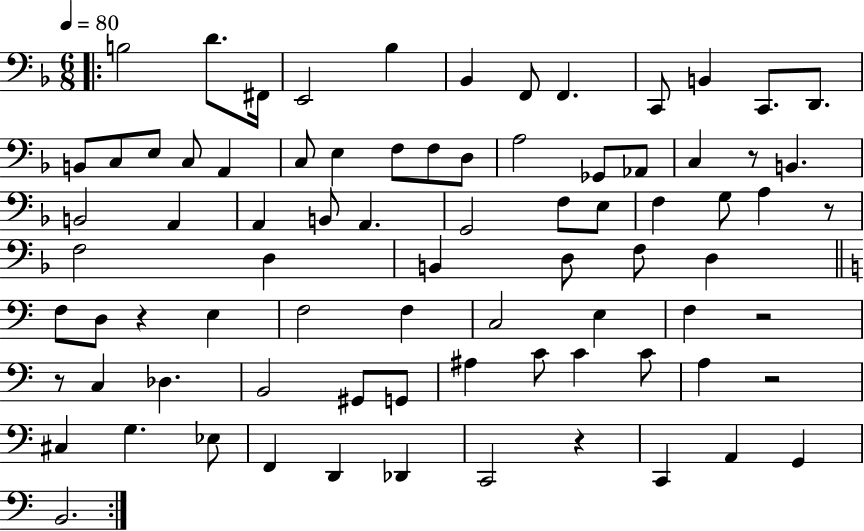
X:1
T:
M:6/8
L:1/8
Q:1/4=80
K:F clef=bass
|: =B,4 D3/2 ^F,,/2 | E,,4 B,2 | B,,2 F,, F,,3 | C,, =B,,2 C,,3/2 D,,3/2 |
=B,, C, E, C, A,,2 | C, E,2 F, F, D, | A,4 _G,, _A,, | C,2 z =B,,3 |
=B,,4 A,,2 | A,,2 =B,, A,,3 | G,,4 F, E, | F,2 G, A,2 z |
F,4 D,2 | =B,,2 D, F, D,2 ||
K:C clef=bass
F, D, z2 E,2 | F,4 F,2 | C,4 E,2 | F,2 z4 |
z C,2 _D,3 | B,,4 ^G,, =G,, | ^A,2 C C2 C | A,2 z4 |
^C,2 G,3 _E, | F,,2 D,,2 _D,,2 | C,,4 z2 | C,,2 A,,2 G,,2 |
B,,6 :|